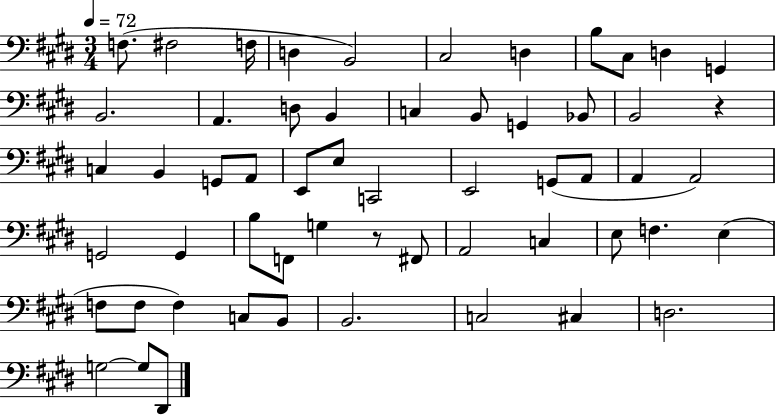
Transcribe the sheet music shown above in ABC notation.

X:1
T:
M:3/4
L:1/8
Q:1/4=72
K:E clef=bass
(=F,3/2 ^F,4 =F,/2 | =D,2 B,,4) | C,4 =D,2 | B, C, =D,2 =G,,2 |
B,,6 | A,,3 =D, B,,2 | =C,2 B,, =G,,2 _B,, | B,,4 z2 |
=C,2 B,,2 =G,, A,, | E,, E, =C,,4 | E,,4 (=G,, A,, | A,,2 A,,4) |
=G,,4 =G,,2 | B, =F,, =G,2 z ^F,, | A,,4 =C,2 | E, =F,3 (E,2 |
=F, =F, =F,2) =C, B,, | B,,6 | =C,4 ^C,2 | =D,6 |
=G,4- =G, D,, |]